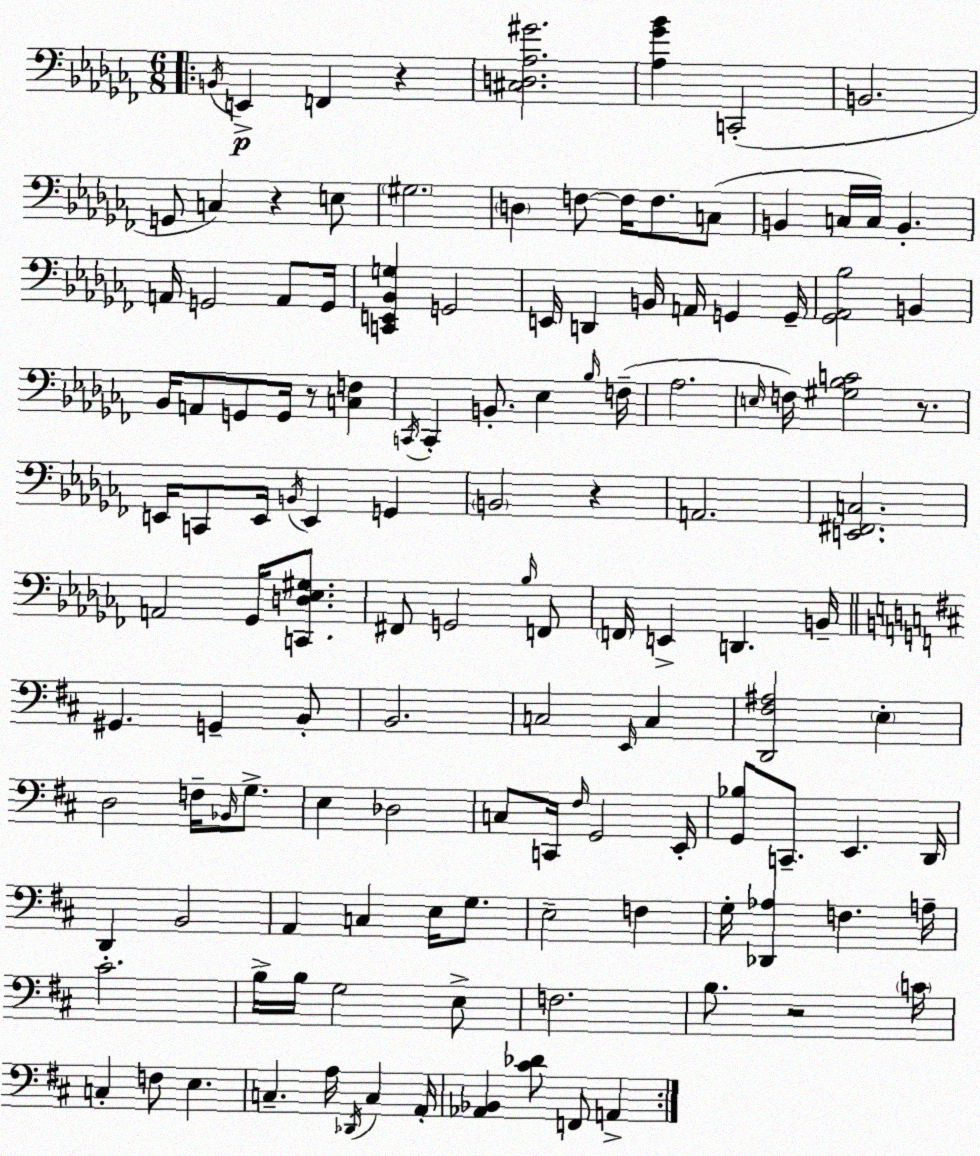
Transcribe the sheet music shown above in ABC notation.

X:1
T:
M:6/8
L:1/8
K:Abm clef=bass
|: {/=B,,/2} !p!!accent!=E,,2 =F,,2 z2 | [^C,=D,A,^G]6 | [A,GB]2 (.=C,,4 | =B,,6 |
=G,, =C,2) z2 =E, | ^G,6 | =D,2 =F,- =F,/2 =F,3/2 (=C, | =B,,2 =C,/2 =C,/2) .=B,,3 |
=A,,/2 =G,,4 =A,, =G,,/2 | [=C,,=E,,B,,=G,]2 =G,,4 | =E,,/2 =D,,2 =B,,/2 =A,,/2 =G,,2 !tenuto!=G,,/2 | [G,,A,,B,]4 =B,,2 |
B,,/2 =A,, =G,, =G,,/2 z [=C,=F,]2 | {/=C,,/2} .=C,,2 .=B,,3/2 E,2 {_B,/2} (!tenuto!=F,/2 | A,6 | {=E,/2} =F,/2) [^G,B,=C]4 z3/2 |
=E,,/2 =C,, =E,,/2 {/=B,,/2} =E,,2 =G,,2 | =B,,4 z2 | =A,,6 | [=E,,^F,,=C,]6 |
=A,,4 G,,/2 [=C,,=D,E,^G,]3/2 | ^F,, =G,,4 {B,/2} =F,, | =F,,/2 !accent!=E,,2 =D,,3 !tenuto!=B,,/2 ||
K:Bm clef=bass
^G,,3 !tenuto!=G,,2 .B,, | B,,6 | =C,4 {E,,/2} =C,2 | [D,,F,^A,]4 .E,2 |
D,4 !tenuto!=F,/2 {_B,,/2} !accent!G,3/2 | E,2 _D,4 | =C, =C,,/2 {F,/2} G,,4 .E,,/2 | [G,,_B,] !tenuto!=C,,3/2 E,,3 D,,/2 |
D,,2 B,,4 | A,,2 =C,2 E,/2 G,3/2 | !tenuto!E,4 =F,2 | .G,/2 [_D,,_A,]2 =F,3 !tenuto!=A,/2 |
.C6 | !accent!B,/2 B,/2 G,4 !accent!E, | =F,6 | B,3/2 z4 =C/2 |
.=C,2 =F, E,3 | !tenuto!=C,3 A,/2 {/_D,,/2} =C,2 .A,,/2 | [_A,,_B,,]2 [C_D] =F,, !accent!=A,,2 :|